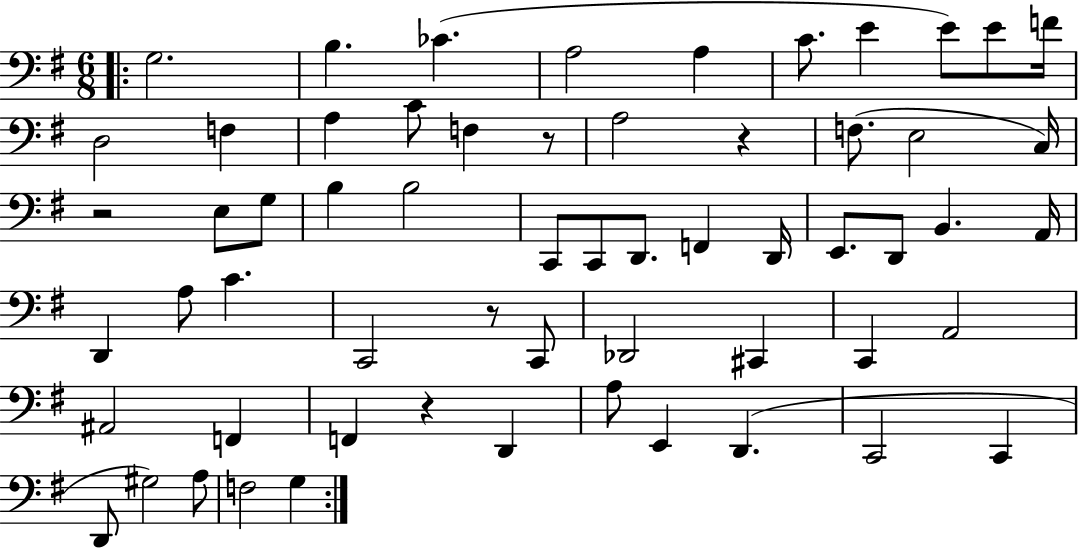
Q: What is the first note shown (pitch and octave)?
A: G3